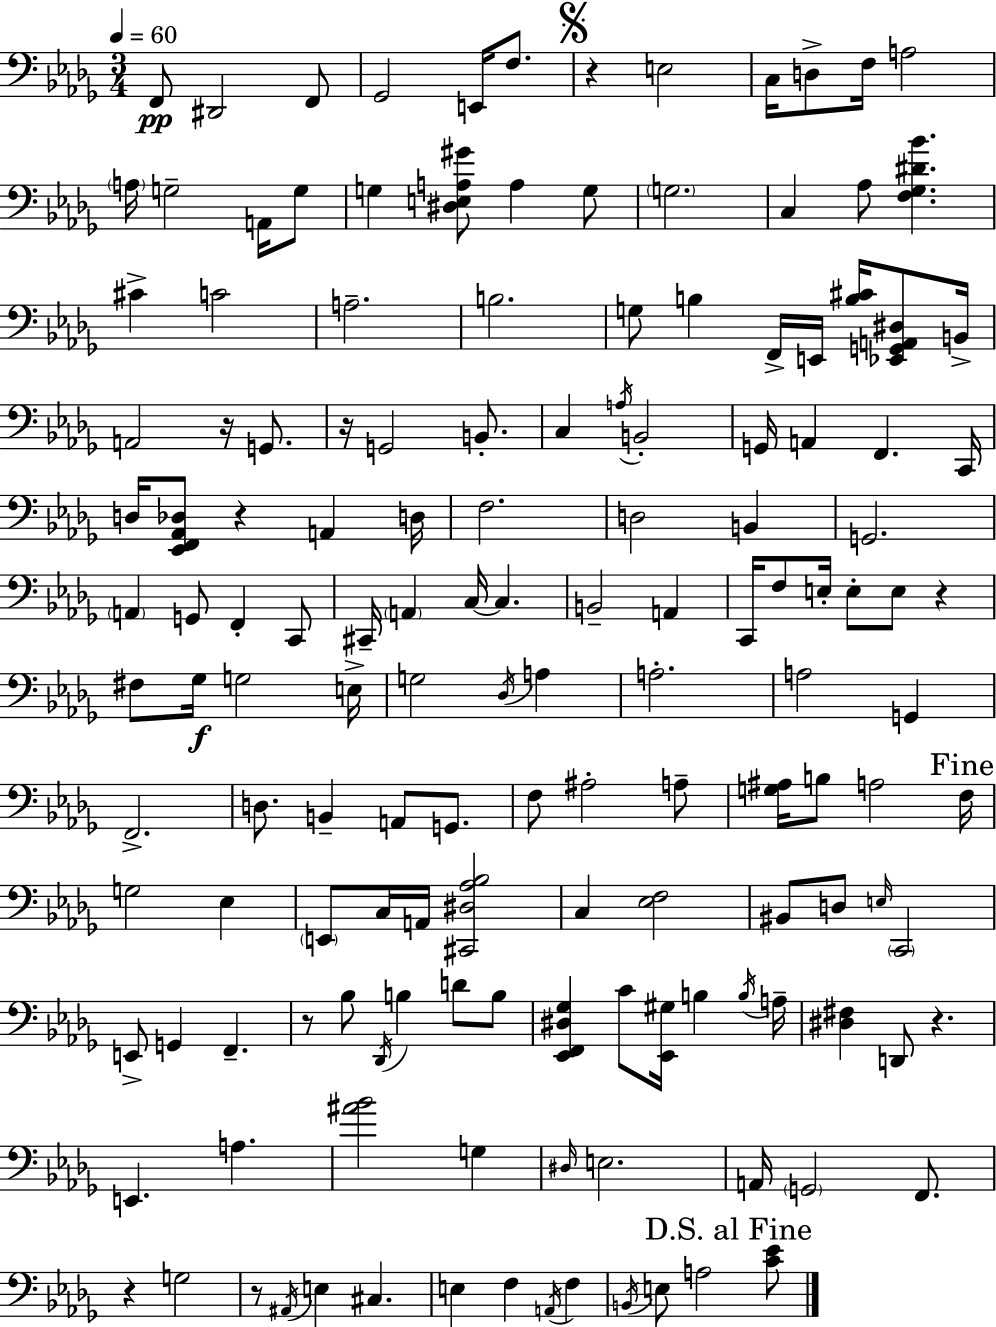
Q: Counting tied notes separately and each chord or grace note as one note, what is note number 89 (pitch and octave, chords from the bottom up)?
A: A3